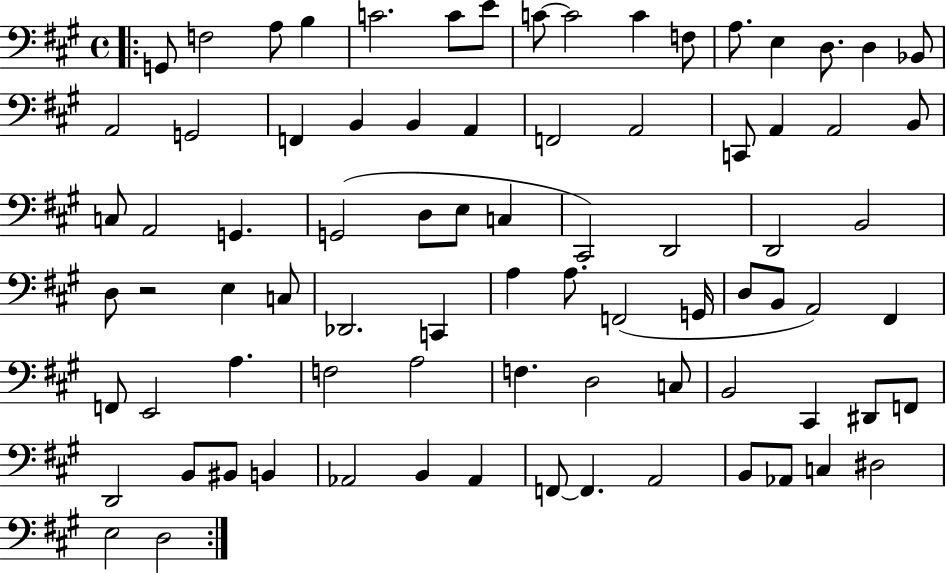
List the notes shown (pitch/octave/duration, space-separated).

G2/e F3/h A3/e B3/q C4/h. C4/e E4/e C4/e C4/h C4/q F3/e A3/e. E3/q D3/e. D3/q Bb2/e A2/h G2/h F2/q B2/q B2/q A2/q F2/h A2/h C2/e A2/q A2/h B2/e C3/e A2/h G2/q. G2/h D3/e E3/e C3/q C#2/h D2/h D2/h B2/h D3/e R/h E3/q C3/e Db2/h. C2/q A3/q A3/e. F2/h G2/s D3/e B2/e A2/h F#2/q F2/e E2/h A3/q. F3/h A3/h F3/q. D3/h C3/e B2/h C#2/q D#2/e F2/e D2/h B2/e B#2/e B2/q Ab2/h B2/q Ab2/q F2/e F2/q. A2/h B2/e Ab2/e C3/q D#3/h E3/h D3/h